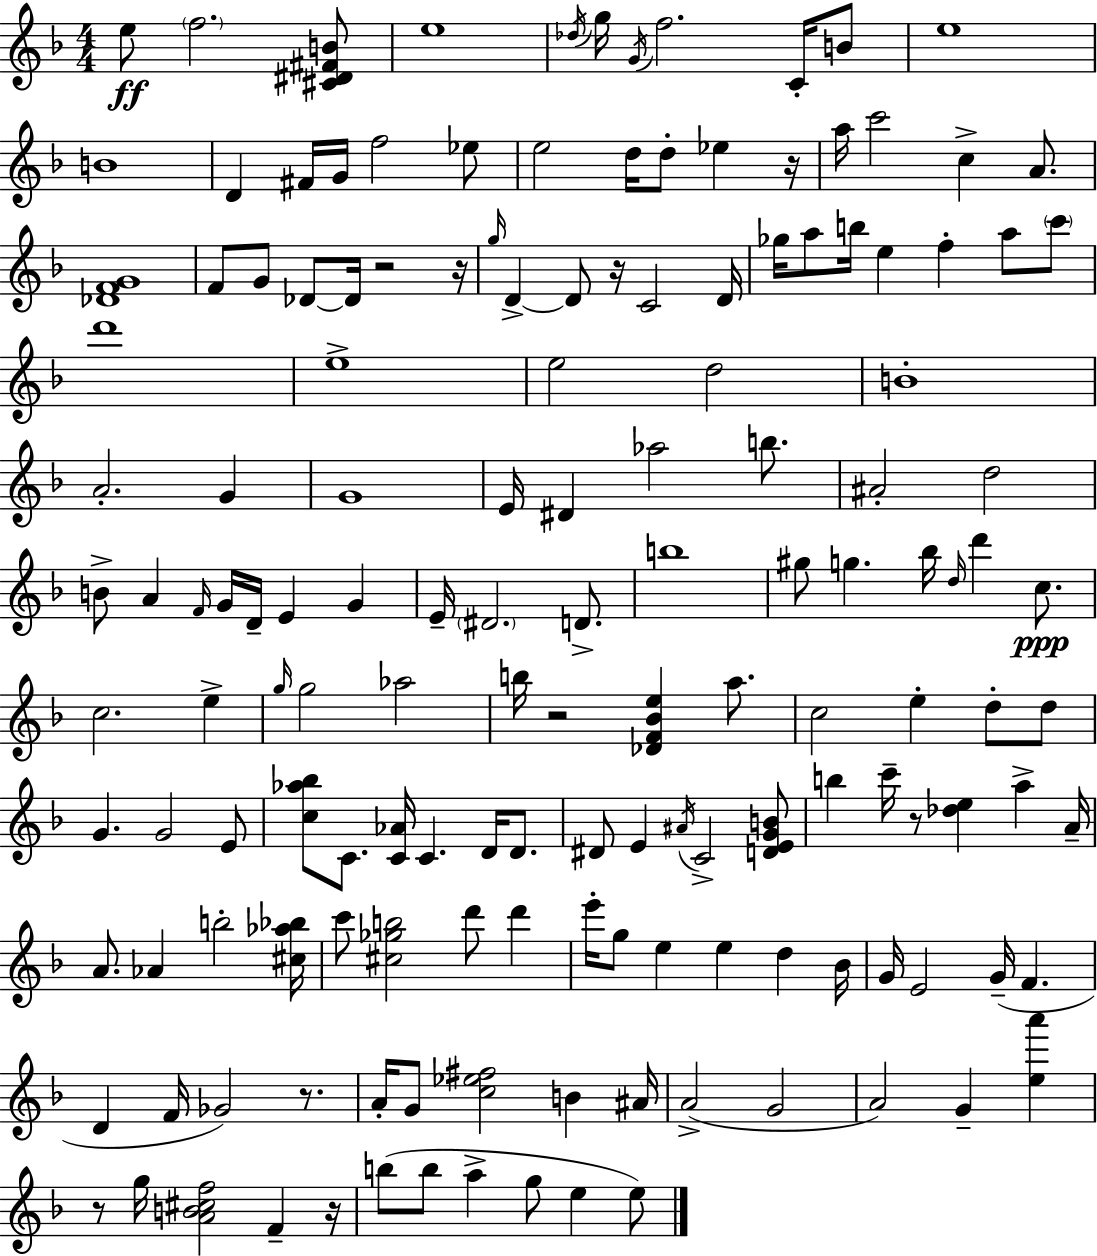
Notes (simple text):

E5/e F5/h. [C#4,D#4,F#4,B4]/e E5/w {Db5/s} G5/s {G4/s} F5/h. C4/s B4/e E5/w B4/w D4/q F#4/s G4/s F5/h Eb5/e E5/h D5/s D5/e Eb5/q R/s A5/s C6/h C5/q A4/e. [Db4,F4,G4]/w F4/e G4/e Db4/e Db4/s R/h R/s {G5/s} D4/q D4/e R/s C4/h D4/s Gb5/s A5/e B5/s E5/q F5/q A5/e C6/e D6/w E5/w E5/h D5/h B4/w A4/h. G4/q G4/w E4/s D#4/q Ab5/h B5/e. A#4/h D5/h B4/e A4/q {F4/s} G4/s D4/s E4/q G4/q E4/s D#4/h. D4/e. B5/w G#5/e G5/q. Bb5/s {D5/s} D6/q C5/e. C5/h. E5/q {G5/s} G5/h Ab5/h B5/s R/h [Db4,F4,Bb4,E5]/q A5/e. C5/h E5/q D5/e D5/e G4/q. G4/h E4/e [C5,Ab5,Bb5]/e C4/e. [C4,Ab4]/s C4/q. D4/s D4/e. D#4/e E4/q {A#4/s} C4/h [D4,E4,G4,B4]/e B5/q C6/s R/e [Db5,E5]/q A5/q A4/s A4/e. Ab4/q B5/h [C#5,Ab5,Bb5]/s C6/e [C#5,Gb5,B5]/h D6/e D6/q E6/s G5/e E5/q E5/q D5/q Bb4/s G4/s E4/h G4/s F4/q. D4/q F4/s Gb4/h R/e. A4/s G4/e [C5,Eb5,F#5]/h B4/q A#4/s A4/h G4/h A4/h G4/q [E5,A6]/q R/e G5/s [A4,B4,C#5,F5]/h F4/q R/s B5/e B5/e A5/q G5/e E5/q E5/e